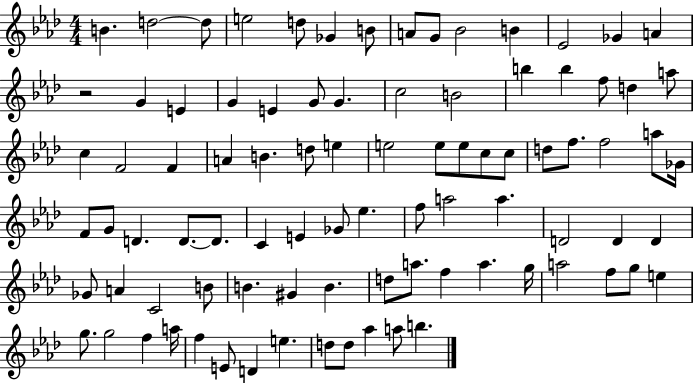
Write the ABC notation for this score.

X:1
T:
M:4/4
L:1/8
K:Ab
=B3 =d4- =d | =e4 =d _G2 =B | =A G B4 =B2 | E4 _G2 =A2 |
z4 G2 =E2 | G2 =E2 G G3 | c4 =B4 | =b2 =b2 f =d2 =a |
c2 F4 F2 | =A2 =B3 =d =e2 | =e4 =e =e c c | =d f3/2 f4 =a _G/2 |
F G =D3 =D3/2- =D3/2 | C2 =E2 _G _e3 | f =a4 =a3 | =D4 =D2 =D2 |
_G =A2 C4 =B | =B3 ^G2 =B3 | =d =a3/2 f2 =a3 g/2 | =a4 f g =e2 |
g3/2 g4 f2 =a/2 | f2 =E =D2 =e3 | =d =d a2 =a =b3 |]